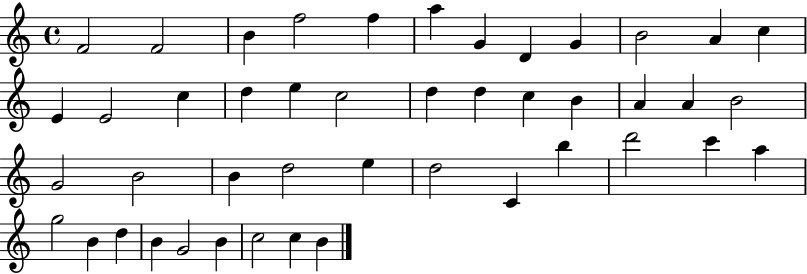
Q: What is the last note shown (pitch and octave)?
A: B4